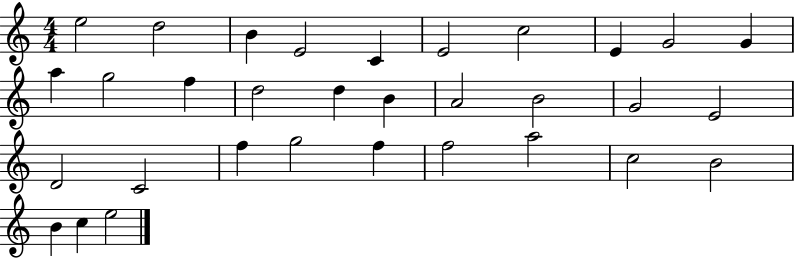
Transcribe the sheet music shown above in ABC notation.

X:1
T:
M:4/4
L:1/8
K:C
e4 d4 | B2 E4 C2 | E4 c4 | E2 G4 G2 |
a2 g4 f2 | d4 d2 B2 | A4 B4 | G4 E4 |
D4 C4 | f2 g4 f2 | f4 a4 | c4 B4 |
B2 c2 e4 |]